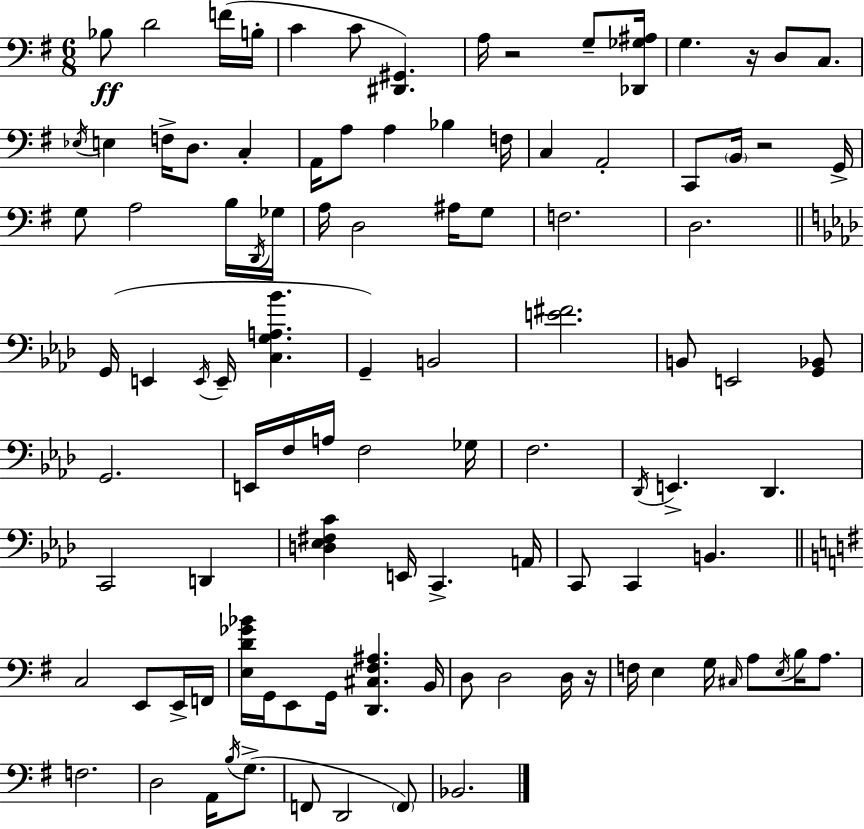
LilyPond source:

{
  \clef bass
  \numericTimeSignature
  \time 6/8
  \key e \minor
  bes8\ff d'2 f'16( b16-. | c'4 c'8 <dis, gis,>4.) | a16 r2 g8-- <des, ges ais>16 | g4. r16 d8 c8. | \break \acciaccatura { ees16 } e4 f16-> d8. c4-. | a,16 a8 a4 bes4 f16 | c4 a,2-. | c,8 \parenthesize b,16 r2 g,16-> | \break g8 a2 b16 \acciaccatura { d,16 } ges16 | a16 d2 ais16 g8 | f2. | d2. | \break \bar "||" \break \key f \minor g,16( e,4 \acciaccatura { e,16 } e,16-- <c g a bes'>4. | g,4--) b,2 | <e' fis'>2. | b,8 e,2 <g, bes,>8 | \break g,2. | e,16 f16 a16 f2 ges16 | f2. | \acciaccatura { des,16 } e,4.-> des,4. | \break c,2 d,4 | <d ees fis c'>4 e,16 c,4.-> a,16 | c,8 c,4 b,4. | \bar "||" \break \key g \major c2 e,8 e,16-> f,16 | <e d' ges' bes'>16 g,16 e,8 g,16 <d, cis fis ais>4. b,16 | d8 d2 d16 r16 | f16 e4 g16 \grace { cis16 } a8 \acciaccatura { e16 } b16 a8. | \break f2. | d2 a,16 \acciaccatura { b16 } g8.->( | f,8 d,2 \parenthesize f,8) | bes,2. | \break \bar "|."
}